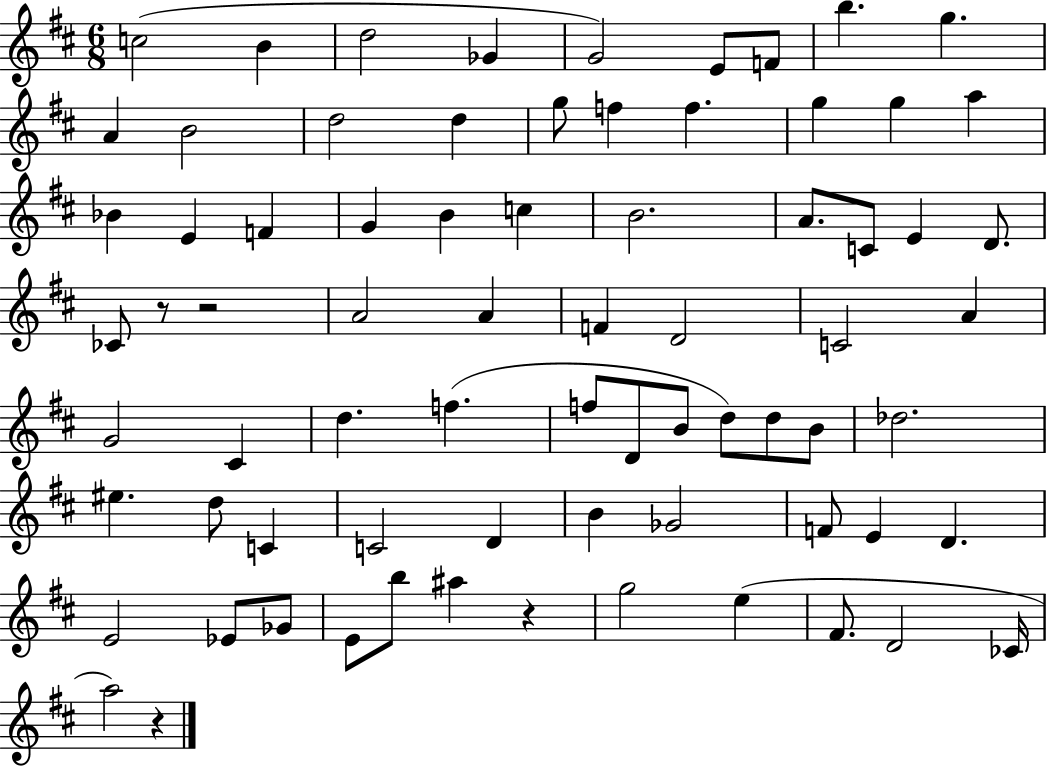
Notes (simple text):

C5/h B4/q D5/h Gb4/q G4/h E4/e F4/e B5/q. G5/q. A4/q B4/h D5/h D5/q G5/e F5/q F5/q. G5/q G5/q A5/q Bb4/q E4/q F4/q G4/q B4/q C5/q B4/h. A4/e. C4/e E4/q D4/e. Cb4/e R/e R/h A4/h A4/q F4/q D4/h C4/h A4/q G4/h C#4/q D5/q. F5/q. F5/e D4/e B4/e D5/e D5/e B4/e Db5/h. E#5/q. D5/e C4/q C4/h D4/q B4/q Gb4/h F4/e E4/q D4/q. E4/h Eb4/e Gb4/e E4/e B5/e A#5/q R/q G5/h E5/q F#4/e. D4/h Cb4/s A5/h R/q